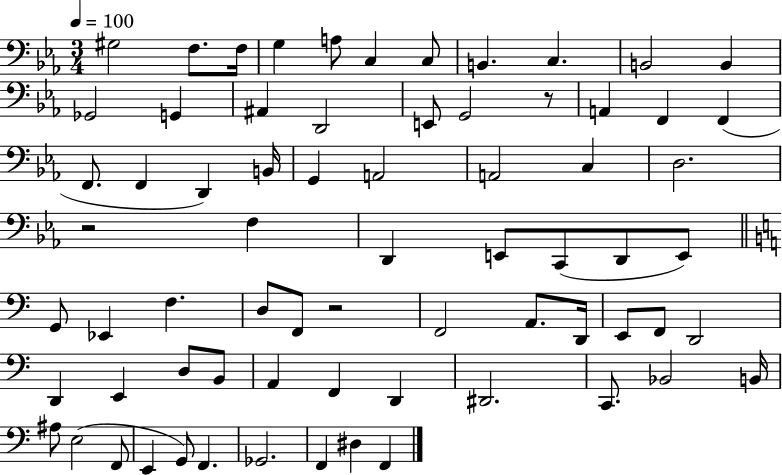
G#3/h F3/e. F3/s G3/q A3/e C3/q C3/e B2/q. C3/q. B2/h B2/q Gb2/h G2/q A#2/q D2/h E2/e G2/h R/e A2/q F2/q F2/q F2/e. F2/q D2/q B2/s G2/q A2/h A2/h C3/q D3/h. R/h F3/q D2/q E2/e C2/e D2/e E2/e G2/e Eb2/q F3/q. D3/e F2/e R/h F2/h A2/e. D2/s E2/e F2/e D2/h D2/q E2/q D3/e B2/e A2/q F2/q D2/q D#2/h. C2/e. Bb2/h B2/s A#3/e E3/h F2/e E2/q G2/e F2/q. Gb2/h. F2/q D#3/q F2/q